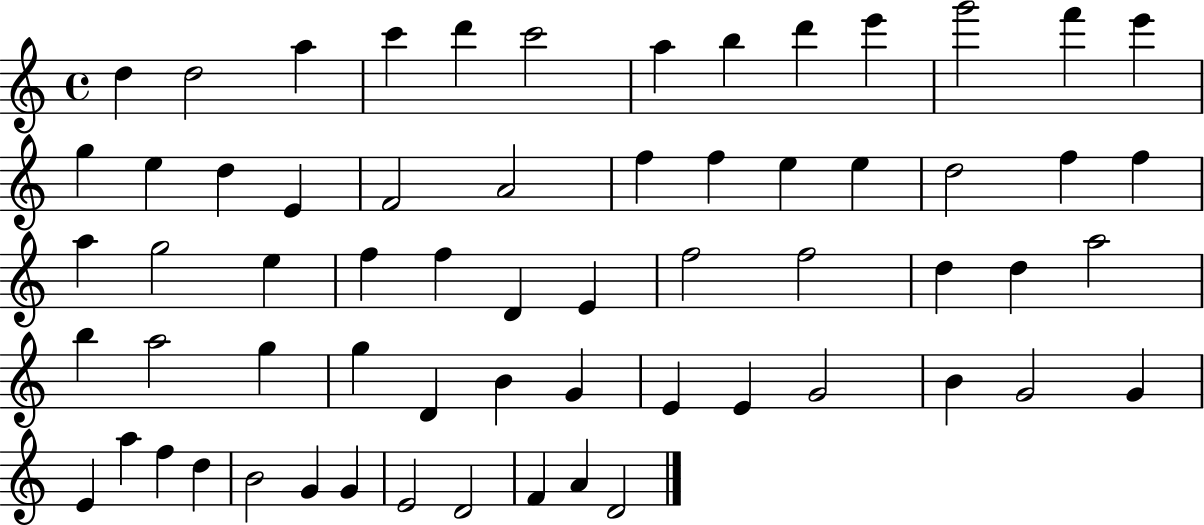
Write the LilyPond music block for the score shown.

{
  \clef treble
  \time 4/4
  \defaultTimeSignature
  \key c \major
  d''4 d''2 a''4 | c'''4 d'''4 c'''2 | a''4 b''4 d'''4 e'''4 | g'''2 f'''4 e'''4 | \break g''4 e''4 d''4 e'4 | f'2 a'2 | f''4 f''4 e''4 e''4 | d''2 f''4 f''4 | \break a''4 g''2 e''4 | f''4 f''4 d'4 e'4 | f''2 f''2 | d''4 d''4 a''2 | \break b''4 a''2 g''4 | g''4 d'4 b'4 g'4 | e'4 e'4 g'2 | b'4 g'2 g'4 | \break e'4 a''4 f''4 d''4 | b'2 g'4 g'4 | e'2 d'2 | f'4 a'4 d'2 | \break \bar "|."
}